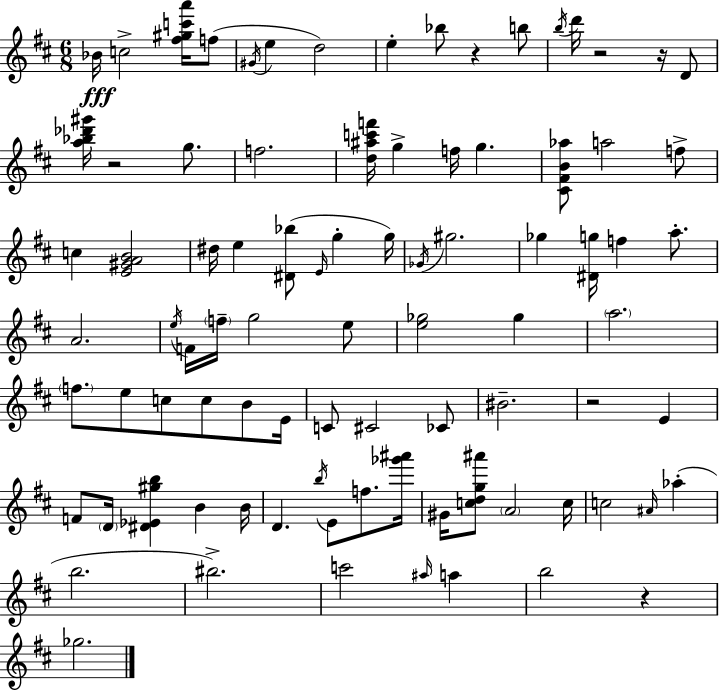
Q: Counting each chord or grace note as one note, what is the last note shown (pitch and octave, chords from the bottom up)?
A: Gb5